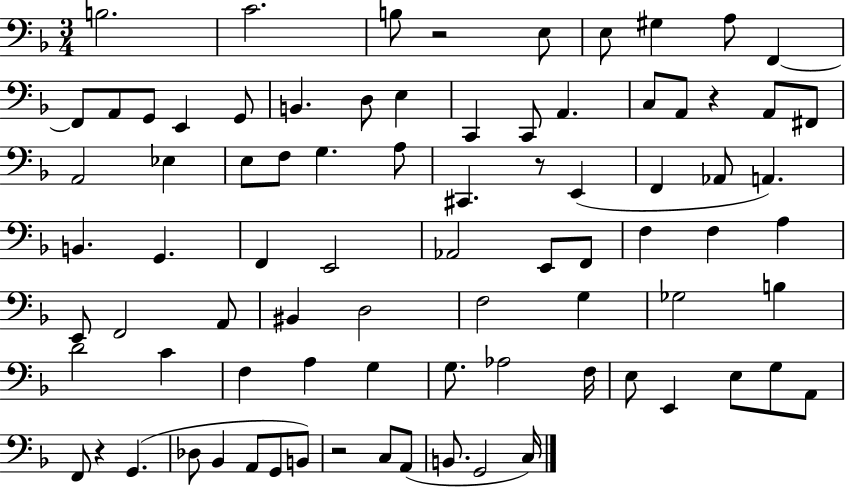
{
  \clef bass
  \numericTimeSignature
  \time 3/4
  \key f \major
  b2. | c'2. | b8 r2 e8 | e8 gis4 a8 f,4~ | \break f,8 a,8 g,8 e,4 g,8 | b,4. d8 e4 | c,4 c,8 a,4. | c8 a,8 r4 a,8 fis,8 | \break a,2 ees4 | e8 f8 g4. a8 | cis,4. r8 e,4( | f,4 aes,8 a,4.) | \break b,4. g,4. | f,4 e,2 | aes,2 e,8 f,8 | f4 f4 a4 | \break e,8 f,2 a,8 | bis,4 d2 | f2 g4 | ges2 b4 | \break d'2 c'4 | f4 a4 g4 | g8. aes2 f16 | e8 e,4 e8 g8 a,8 | \break f,8 r4 g,4.( | des8 bes,4 a,8 g,8 b,8) | r2 c8 a,8( | b,8. g,2 c16) | \break \bar "|."
}